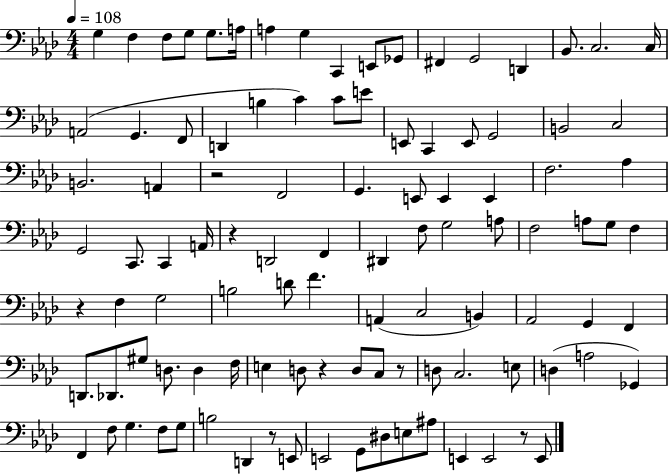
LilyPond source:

{
  \clef bass
  \numericTimeSignature
  \time 4/4
  \key aes \major
  \tempo 4 = 108
  g4 f4 f8 g8 g8. a16 | a4 g4 c,4 e,8 ges,8 | fis,4 g,2 d,4 | bes,8. c2. c16 | \break a,2( g,4. f,8 | d,4 b4 c'4) c'8 e'8 | e,8 c,4 e,8 g,2 | b,2 c2 | \break b,2. a,4 | r2 f,2 | g,4. e,8 e,4 e,4 | f2. aes4 | \break g,2 c,8. c,4 a,16 | r4 d,2 f,4 | dis,4 f8 g2 a8 | f2 a8 g8 f4 | \break r4 f4 g2 | b2 d'8 f'4. | a,4( c2 b,4) | aes,2 g,4 f,4 | \break d,8. des,8. gis8 d8. d4 f16 | e4 d8 r4 d8 c8 r8 | d8 c2. e8 | d4( a2 ges,4) | \break f,4 f8 g4. f8 g8 | b2 d,4 r8 e,8 | e,2 g,8 dis8 e8 ais8 | e,4 e,2 r8 e,8 | \break \bar "|."
}